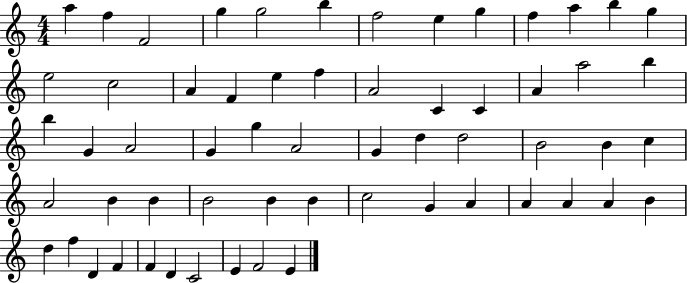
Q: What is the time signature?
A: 4/4